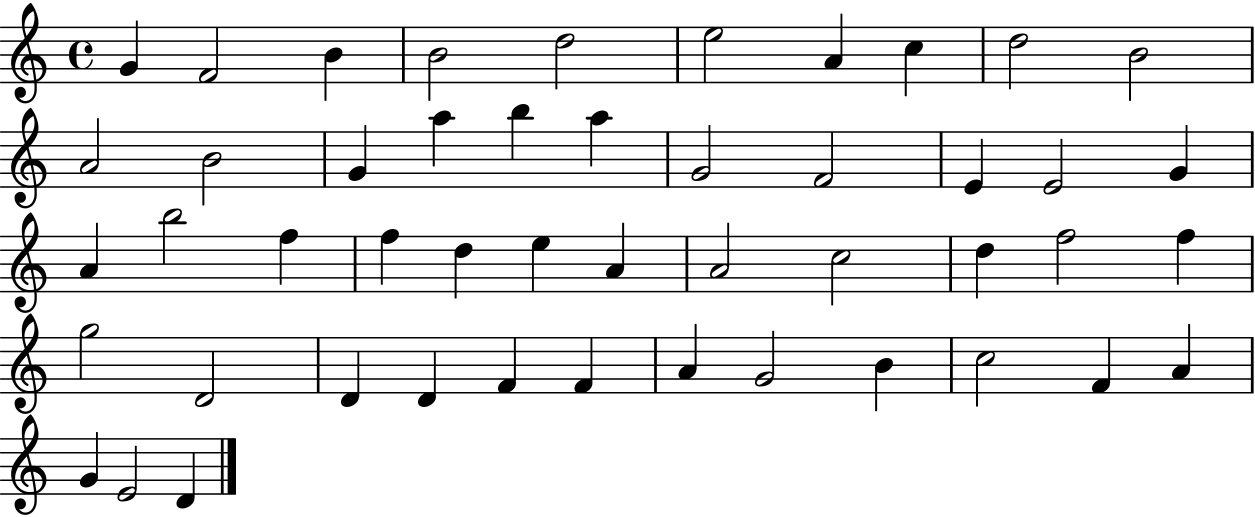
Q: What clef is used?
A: treble